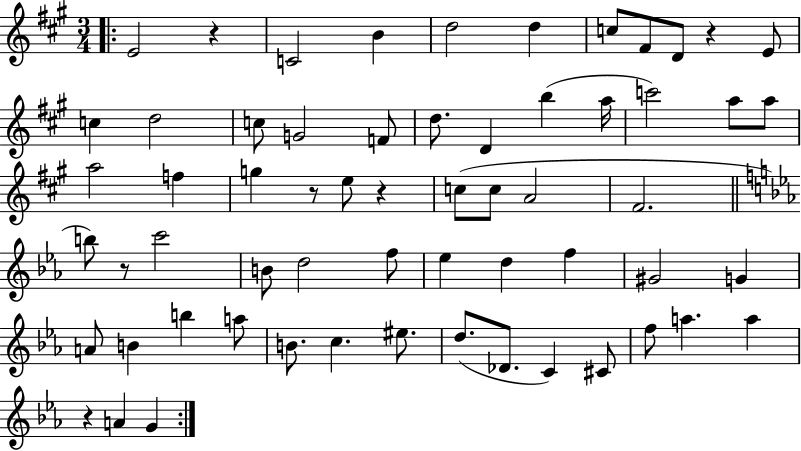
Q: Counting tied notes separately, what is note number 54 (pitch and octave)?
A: A4